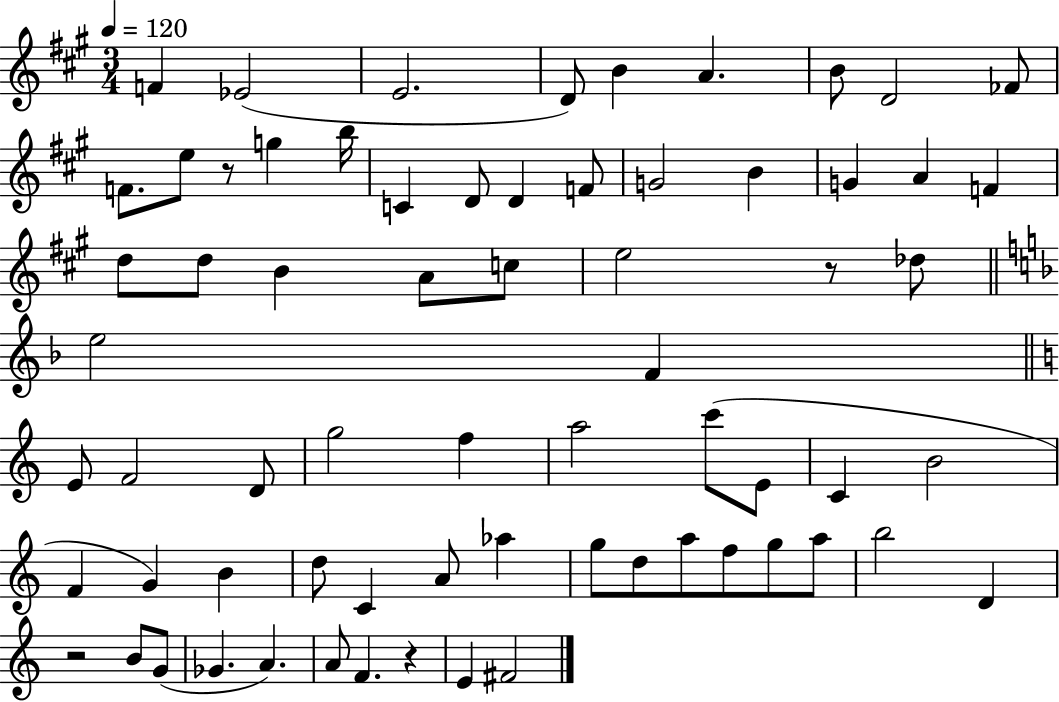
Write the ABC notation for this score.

X:1
T:
M:3/4
L:1/8
Q:1/4=120
K:A
=F2 (_E4 | E6 | D) B2 A3 | B D4 _F |
=F3/2 e z =g2 b/2 | =C2 D D2 =F | =G4 B2 | =G2 A2 =F2 |
d d B2 A =c | e4 z _d ||
K:F
e4 F2 ||
K:Am
E F4 D | g4 f2 | a4 (c' E | C2 B4 |
F2 G2) B2 | d C2 A _a2 | g d a f g a | b4 D2 |
z4 B (G | _G3 A3) | A F3 z2 | E2 ^F4 |]